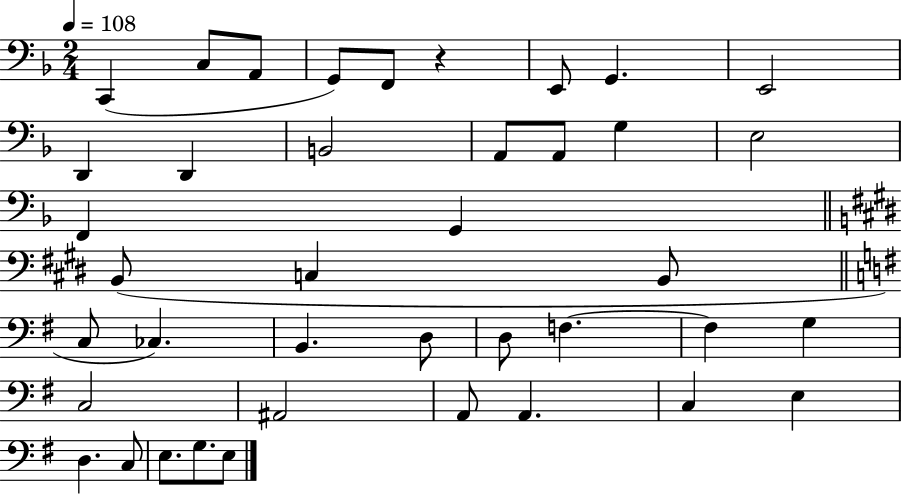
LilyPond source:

{
  \clef bass
  \numericTimeSignature
  \time 2/4
  \key f \major
  \tempo 4 = 108
  c,4( c8 a,8 | g,8) f,8 r4 | e,8 g,4. | e,2 | \break d,4 d,4 | b,2 | a,8 a,8 g4 | e2 | \break f,4 g,4 | \bar "||" \break \key e \major b,8( c4 b,8 | \bar "||" \break \key g \major c8 ces4.) | b,4. d8 | d8 f4.~ | f4 g4 | \break c2 | ais,2 | a,8 a,4. | c4 e4 | \break d4. c8 | e8. g8. e8 | \bar "|."
}